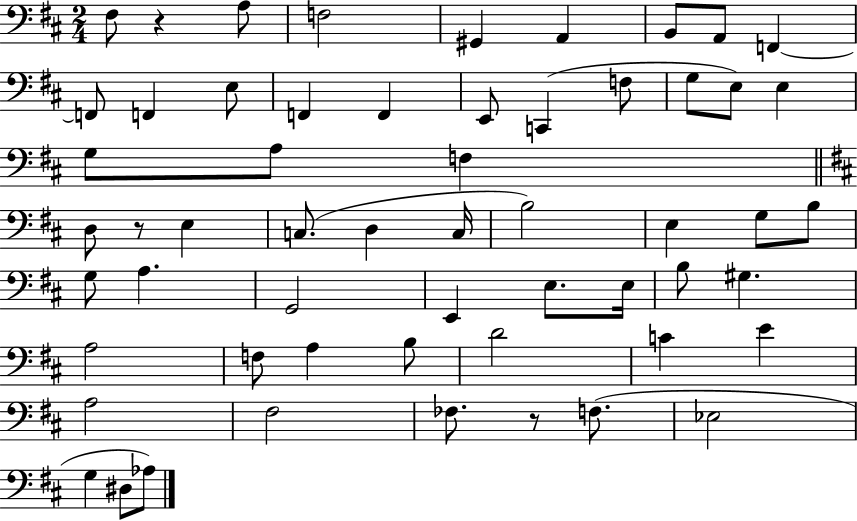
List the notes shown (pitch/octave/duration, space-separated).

F#3/e R/q A3/e F3/h G#2/q A2/q B2/e A2/e F2/q F2/e F2/q E3/e F2/q F2/q E2/e C2/q F3/e G3/e E3/e E3/q G3/e A3/e F3/q D3/e R/e E3/q C3/e. D3/q C3/s B3/h E3/q G3/e B3/e G3/e A3/q. G2/h E2/q E3/e. E3/s B3/e G#3/q. A3/h F3/e A3/q B3/e D4/h C4/q E4/q A3/h F#3/h Fb3/e. R/e F3/e. Eb3/h G3/q D#3/e Ab3/e